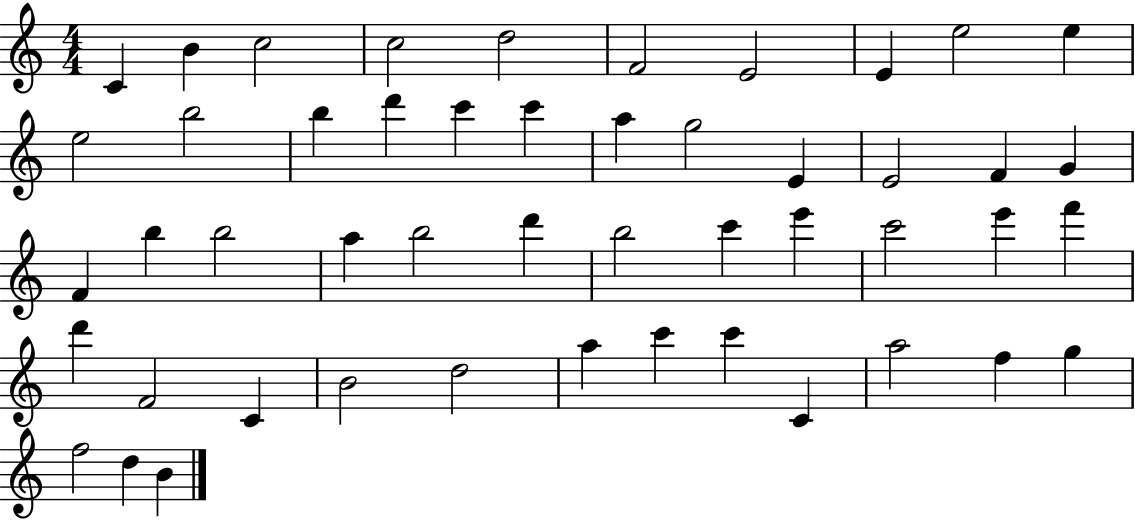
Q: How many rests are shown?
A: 0